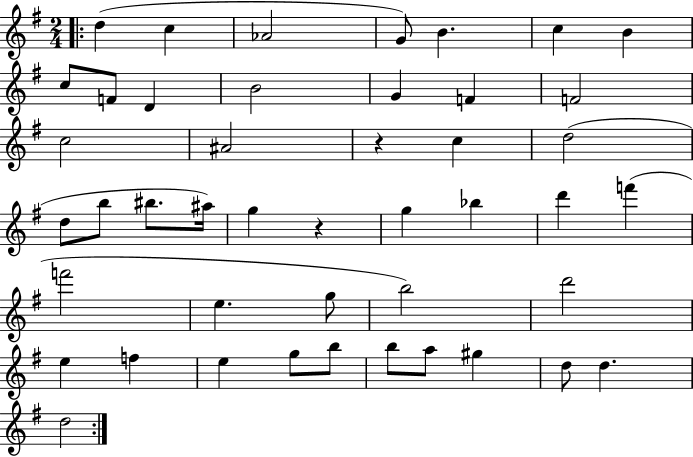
{
  \clef treble
  \numericTimeSignature
  \time 2/4
  \key g \major
  \repeat volta 2 { \bar ".|:" d''4( c''4 | aes'2 | g'8) b'4. | c''4 b'4 | \break c''8 f'8 d'4 | b'2 | g'4 f'4 | f'2 | \break c''2 | ais'2 | r4 c''4 | d''2( | \break d''8 b''8 bis''8. ais''16) | g''4 r4 | g''4 bes''4 | d'''4 f'''4( | \break f'''2 | e''4. g''8 | b''2) | d'''2 | \break e''4 f''4 | e''4 g''8 b''8 | b''8 a''8 gis''4 | d''8 d''4. | \break d''2 | }
}